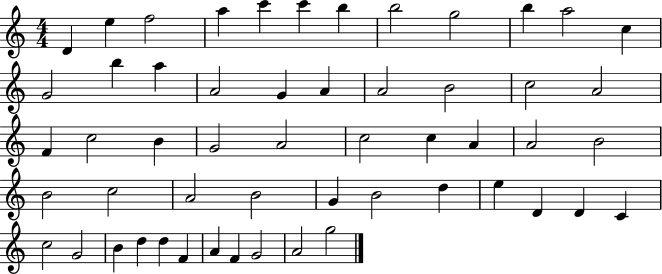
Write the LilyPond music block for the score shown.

{
  \clef treble
  \numericTimeSignature
  \time 4/4
  \key c \major
  d'4 e''4 f''2 | a''4 c'''4 c'''4 b''4 | b''2 g''2 | b''4 a''2 c''4 | \break g'2 b''4 a''4 | a'2 g'4 a'4 | a'2 b'2 | c''2 a'2 | \break f'4 c''2 b'4 | g'2 a'2 | c''2 c''4 a'4 | a'2 b'2 | \break b'2 c''2 | a'2 b'2 | g'4 b'2 d''4 | e''4 d'4 d'4 c'4 | \break c''2 g'2 | b'4 d''4 d''4 f'4 | a'4 f'4 g'2 | a'2 g''2 | \break \bar "|."
}